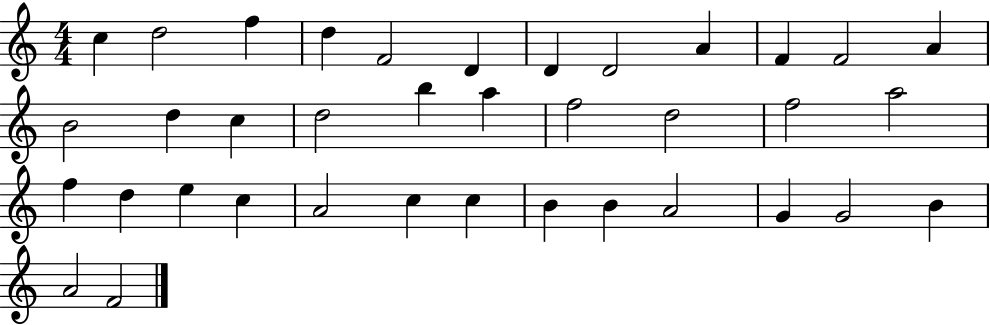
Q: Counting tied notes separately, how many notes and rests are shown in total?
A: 37